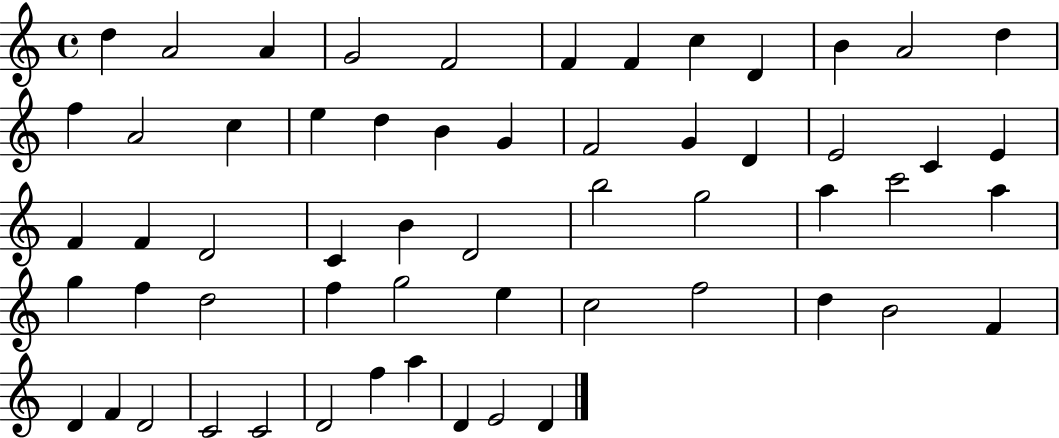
X:1
T:
M:C
L:1/8
K:C
d2 A4 A2 | G4 F4 | F2 F2 c2 D2 | B2 A4 d2 |
f2 A4 c2 | e2 d2 B2 G2 | F4 G2 D2 | E4 C2 E2 |
F2 F2 D4 | C2 B2 D4 | b4 g4 | a2 c'4 a2 |
g2 f2 d4 | f2 g4 e2 | c4 f4 | d2 B4 F2 |
D2 F2 D4 | C4 C4 | D4 f2 a2 | D2 E4 D2 |]